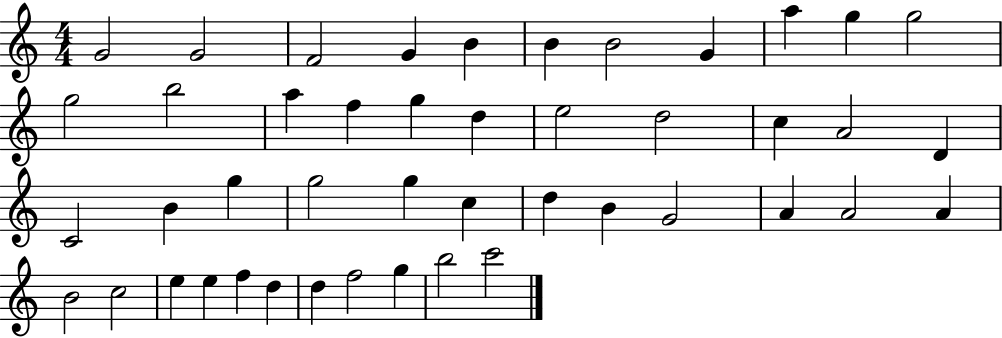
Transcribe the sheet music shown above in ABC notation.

X:1
T:
M:4/4
L:1/8
K:C
G4 G4 | F4 G2 B2 | B2 B4 G2 | a2 g2 g4 |
g4 b4 | a2 f2 g2 d2 | e4 d4 | c2 A4 D2 |
C4 B2 g2 | g4 g2 c2 | d2 B2 G4 | A2 A4 A2 |
B4 c4 | e2 e2 f2 d2 | d2 f4 g2 | b4 c'4 |]